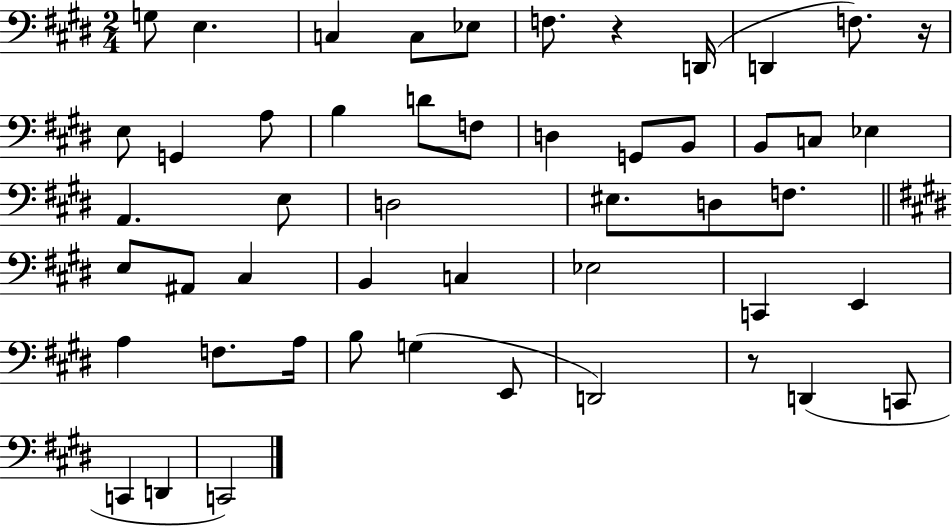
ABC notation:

X:1
T:
M:2/4
L:1/8
K:E clef=bass
=G, E,3 | =C,2 =C, _E, | =F,3/2 z2 (=D,,/2 | =D,,2 =F,3/2) z/2 |
E, =G,,2 A, | B,2 =D =F, | =D,2 =G,, B,, | B,, =C, _E,2 |
A,,3 E, | =D,4 | ^E,3/2 =D, =F,3/2 ||
K:E clef=bass
E, ^A,, C,2 | B,,2 =C,2 | _E,4 | =C,,2 E,,2 |
A,2 =F,3/2 A,/2 | B, (=G,2 E,, | =D,,4) | z (=D,,2 =C,, |
=C,,2 =D,,2 | =C,,4) |]